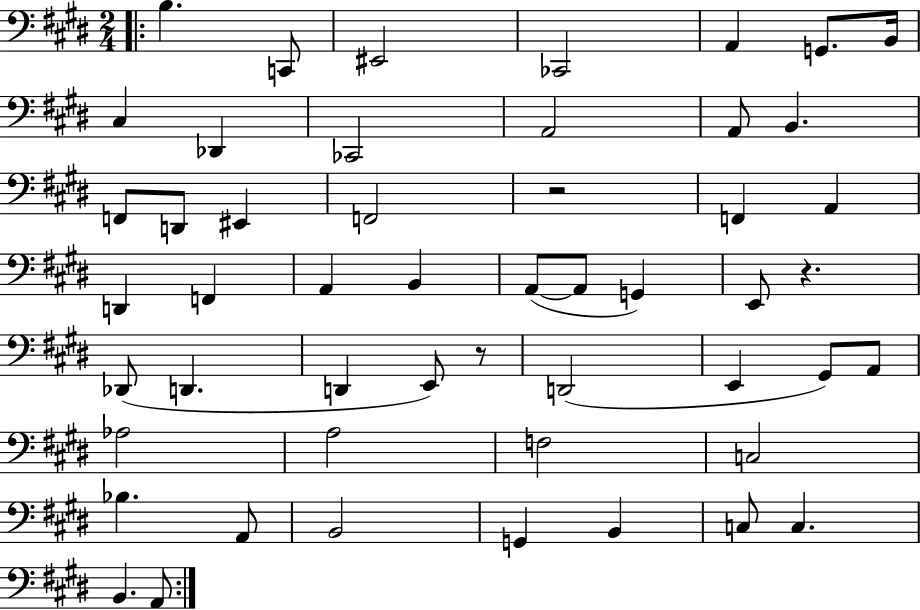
{
  \clef bass
  \numericTimeSignature
  \time 2/4
  \key e \major
  \repeat volta 2 { \bar ".|:" b4. c,8 | eis,2 | ces,2 | a,4 g,8. b,16 | \break cis4 des,4 | ces,2 | a,2 | a,8 b,4. | \break f,8 d,8 eis,4 | f,2 | r2 | f,4 a,4 | \break d,4 f,4 | a,4 b,4 | a,8~( a,8 g,4) | e,8 r4. | \break des,8( d,4. | d,4 e,8) r8 | d,2( | e,4 gis,8) a,8 | \break aes2 | a2 | f2 | c2 | \break bes4. a,8 | b,2 | g,4 b,4 | c8 c4. | \break b,4. a,8 | }
}